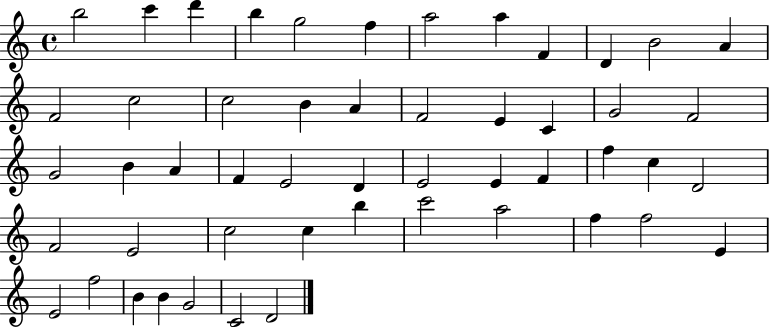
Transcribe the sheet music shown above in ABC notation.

X:1
T:
M:C
L:1/8
K:C
b4 c'2 d'2 | b2 g4 f2 | a4 a2 F2 | D2 B4 A2 |
F4 c4 | c4 B2 A2 | F4 E2 C2 | G4 F4 |
G4 B2 A2 | F2 E4 D2 | E4 E2 F2 | f2 c2 D4 |
F4 E4 | c4 c2 b2 | c'4 a4 | f2 f4 E2 |
E4 f4 | B2 B2 G4 | C4 D4 |]